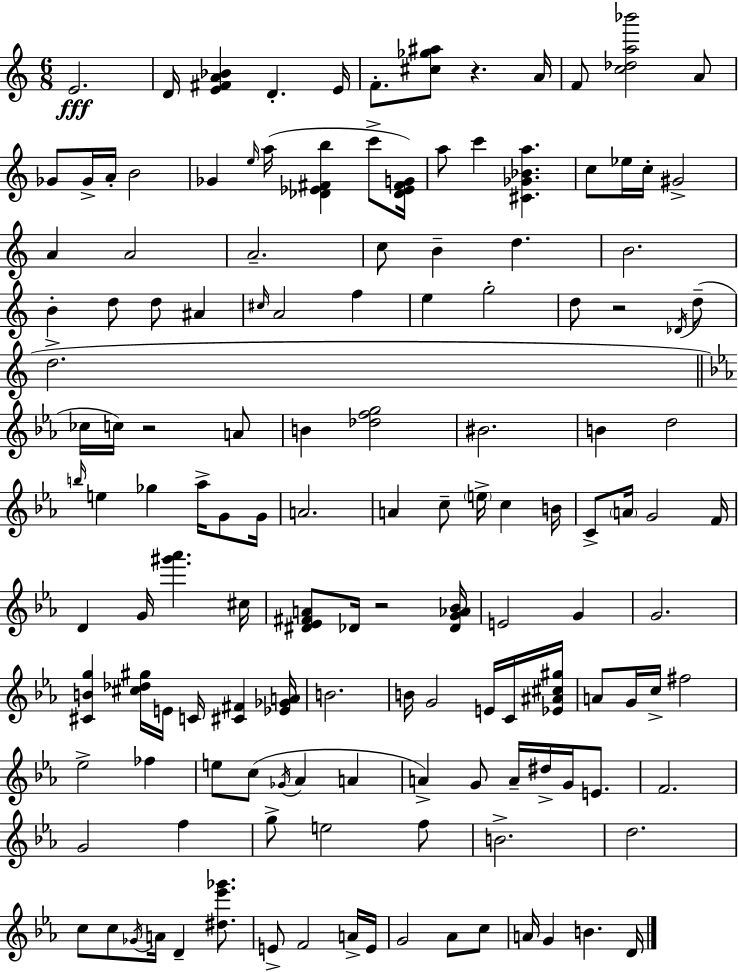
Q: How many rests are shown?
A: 4